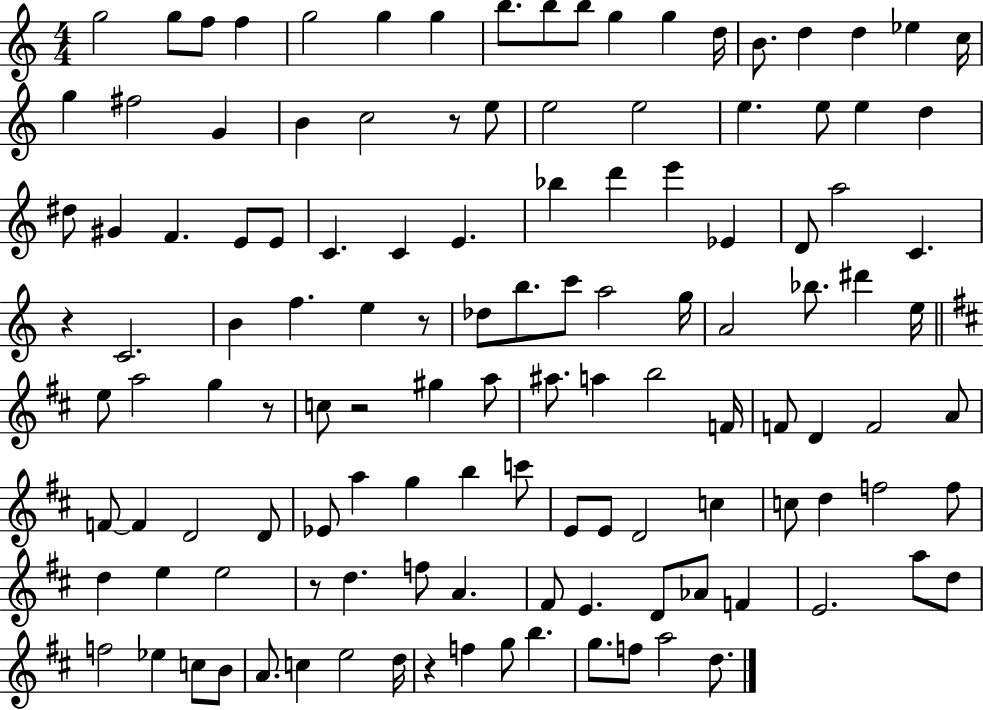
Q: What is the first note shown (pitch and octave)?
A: G5